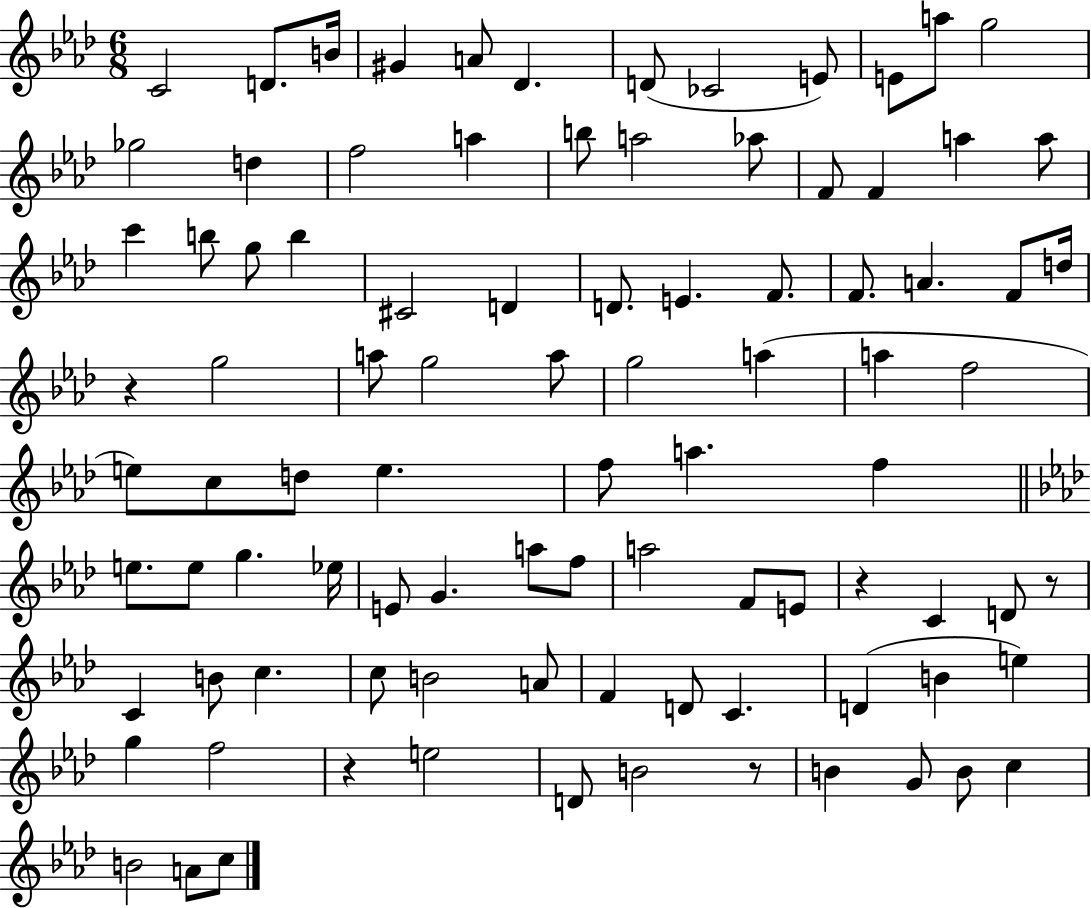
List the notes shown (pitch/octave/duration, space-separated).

C4/h D4/e. B4/s G#4/q A4/e Db4/q. D4/e Cb4/h E4/e E4/e A5/e G5/h Gb5/h D5/q F5/h A5/q B5/e A5/h Ab5/e F4/e F4/q A5/q A5/e C6/q B5/e G5/e B5/q C#4/h D4/q D4/e. E4/q. F4/e. F4/e. A4/q. F4/e D5/s R/q G5/h A5/e G5/h A5/e G5/h A5/q A5/q F5/h E5/e C5/e D5/e E5/q. F5/e A5/q. F5/q E5/e. E5/e G5/q. Eb5/s E4/e G4/q. A5/e F5/e A5/h F4/e E4/e R/q C4/q D4/e R/e C4/q B4/e C5/q. C5/e B4/h A4/e F4/q D4/e C4/q. D4/q B4/q E5/q G5/q F5/h R/q E5/h D4/e B4/h R/e B4/q G4/e B4/e C5/q B4/h A4/e C5/e